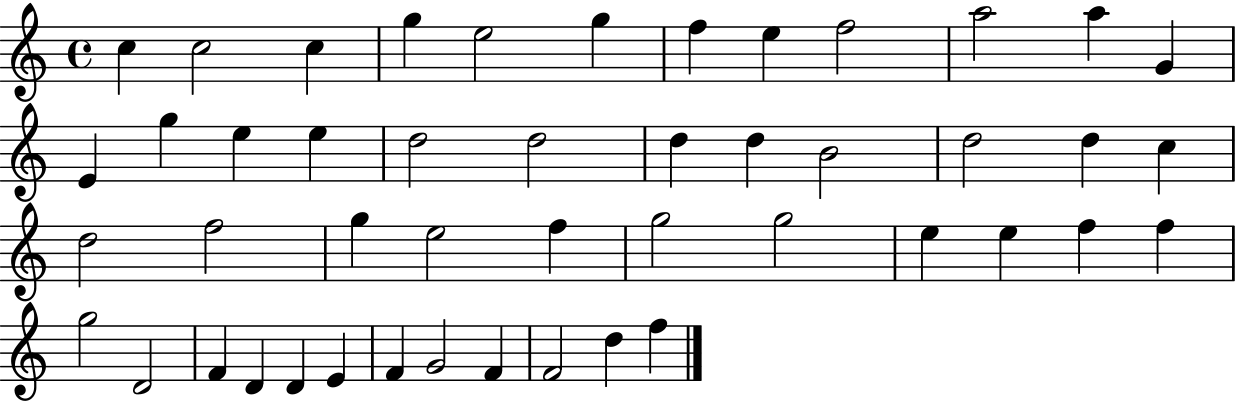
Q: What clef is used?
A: treble